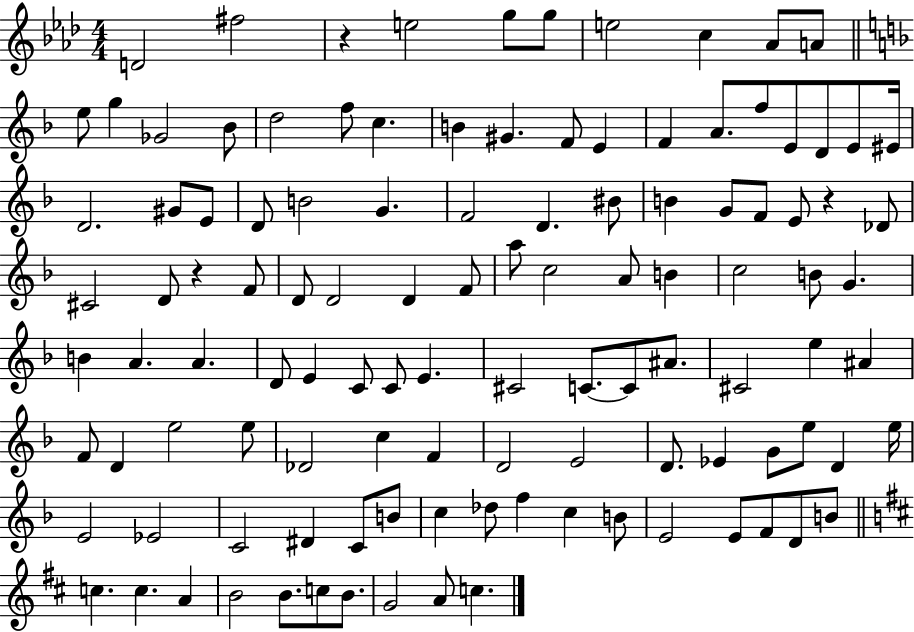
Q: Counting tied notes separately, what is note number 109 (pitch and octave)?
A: G4